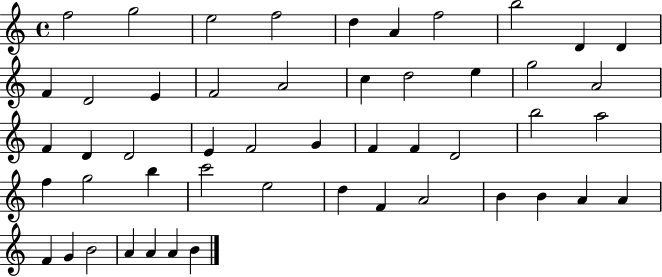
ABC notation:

X:1
T:
M:C
L:1/8
K:C
f4 g4 | e4 f4 | d2 A2 f4 | b4 D2 D2 |
F2 D4 E2 | F4 A4 | c2 d4 e2 | g4 A4 |
F2 D2 D4 | E2 F4 G2 | F2 F2 D4 | b4 a4 |
f2 g4 b2 | c'4 e4 | d2 F2 A4 | B2 B2 A2 A2 |
F2 G2 B4 | A2 A2 A2 B2 |]